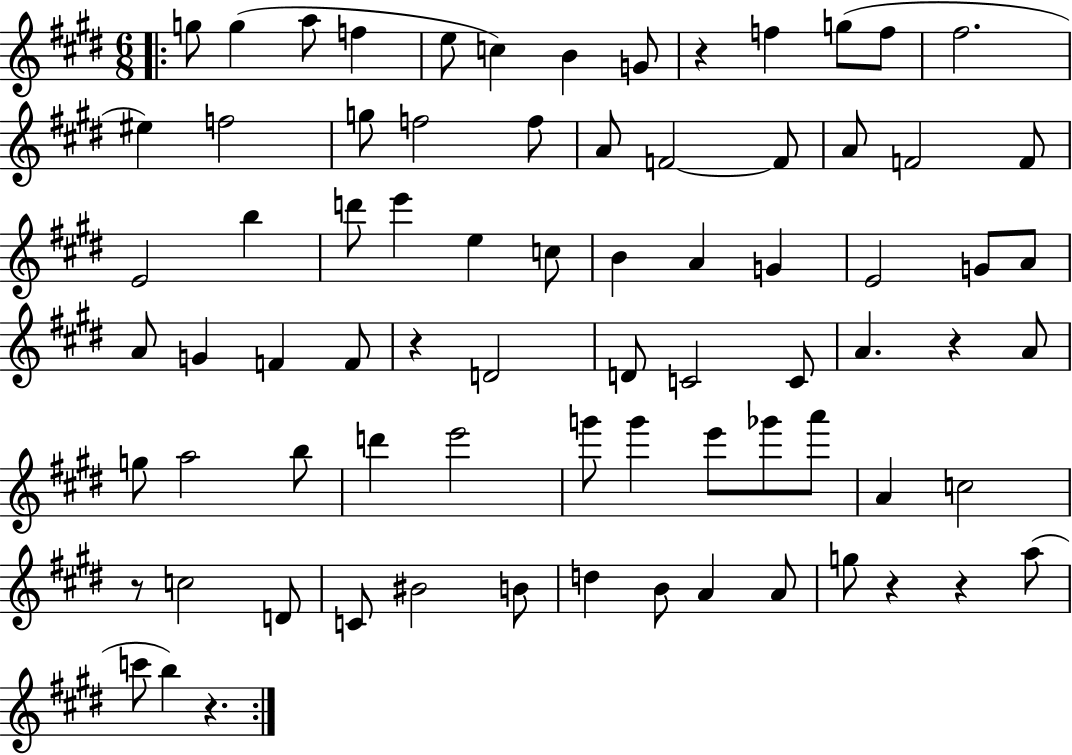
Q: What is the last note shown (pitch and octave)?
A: B5